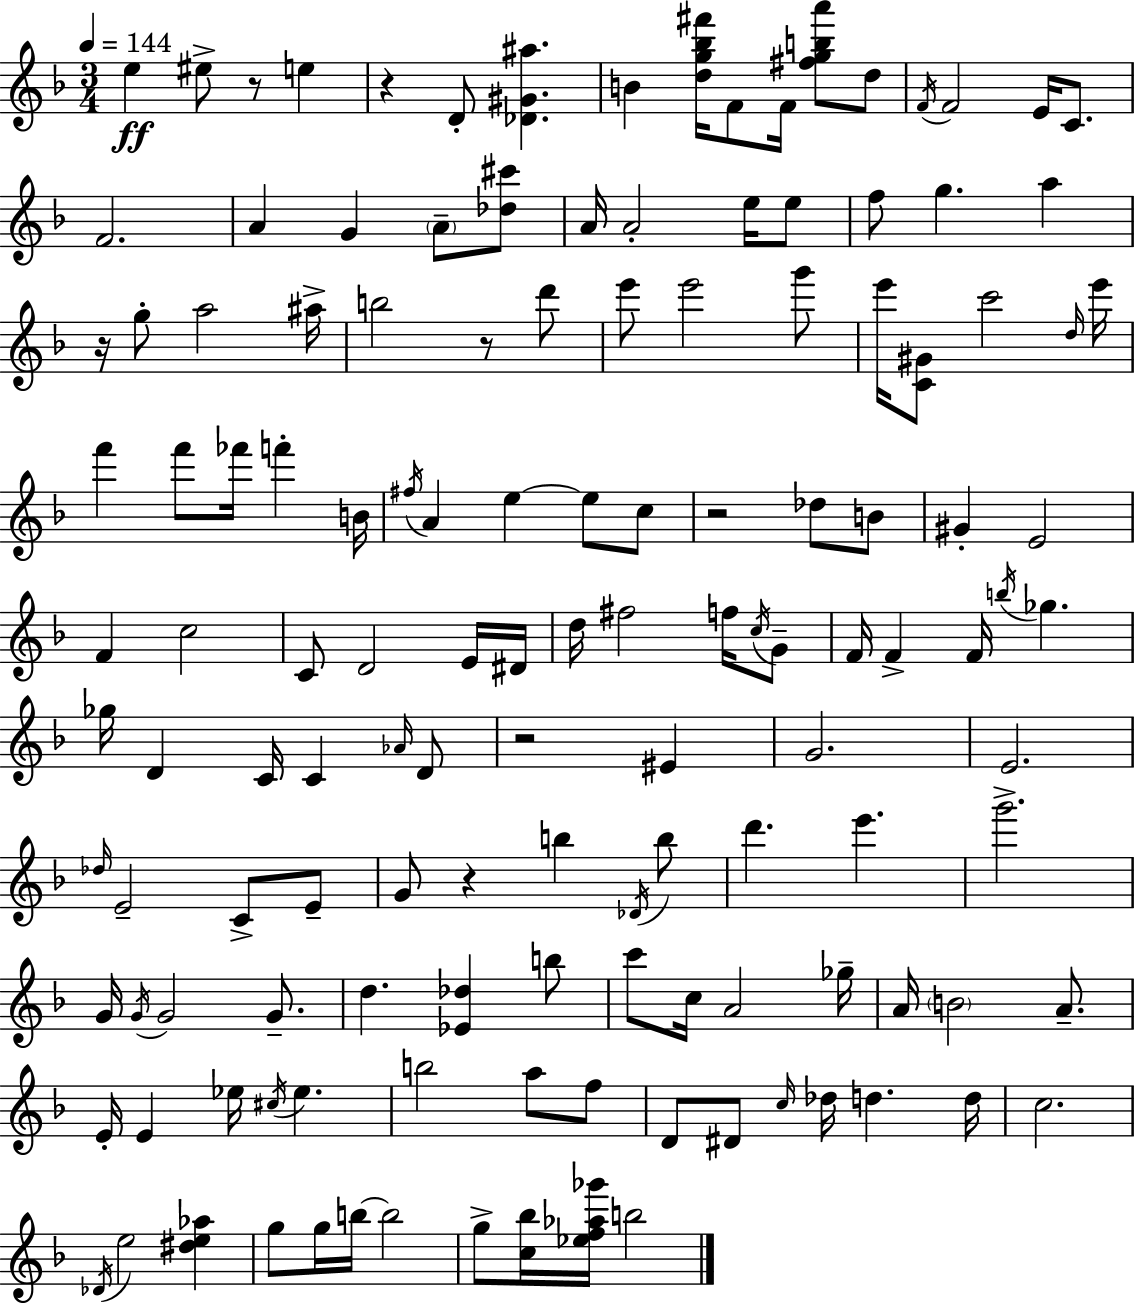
E5/q E#5/e R/e E5/q R/q D4/e [Db4,G#4,A#5]/q. B4/q [D5,G5,Bb5,F#6]/s F4/e F4/s [F#5,G5,B5,A6]/e D5/e {F4/s} F4/h E4/s C4/e. F4/h. A4/q G4/q A4/e [Db5,C#6]/e A4/s A4/h E5/s E5/e F5/e G5/q. A5/q R/s G5/e A5/h A#5/s B5/h R/e D6/e E6/e E6/h G6/e E6/s [C4,G#4]/e C6/h {D5/s} E6/s F6/q F6/e Fb6/s F6/q B4/s {F#5/s} A4/q E5/q E5/e C5/e R/h Db5/e B4/e G#4/q E4/h F4/q C5/h C4/e D4/h E4/s D#4/s D5/s F#5/h F5/s {C5/s} G4/e F4/s F4/q F4/s {B5/s} Gb5/q. Gb5/s D4/q C4/s C4/q {Ab4/s} D4/e R/h E#4/q G4/h. E4/h. {Db5/s} E4/h C4/e E4/e G4/e R/q B5/q {Db4/s} B5/e D6/q. E6/q. G6/h. G4/s {G4/s} G4/h G4/e. D5/q. [Eb4,Db5]/q B5/e C6/e C5/s A4/h Gb5/s A4/s B4/h A4/e. E4/s E4/q Eb5/s {C#5/s} Eb5/q. B5/h A5/e F5/e D4/e D#4/e {C5/s} Db5/s D5/q. D5/s C5/h. {Db4/s} E5/h [D#5,E5,Ab5]/q G5/e G5/s B5/s B5/h G5/e [C5,Bb5]/s [Eb5,F5,Ab5,Gb6]/s B5/h